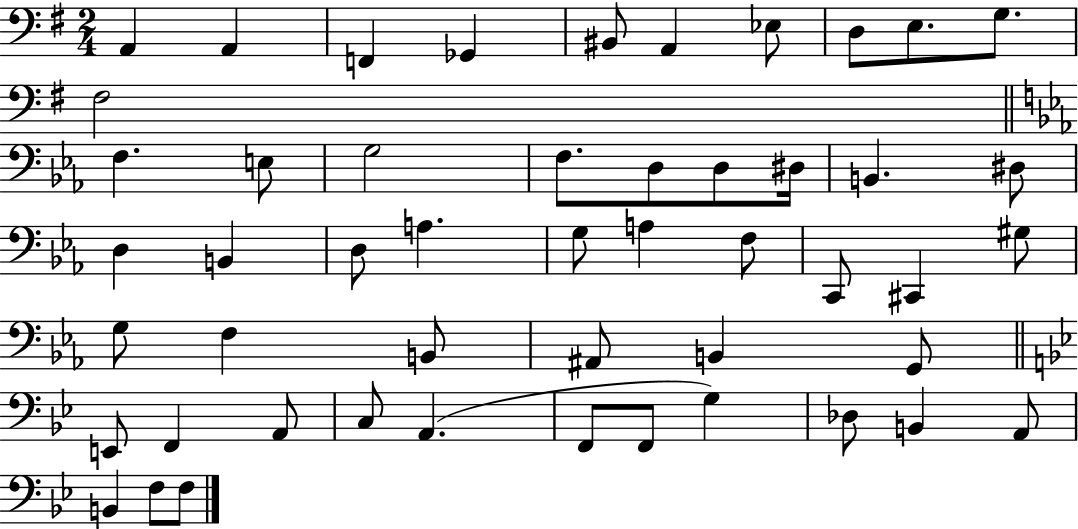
{
  \clef bass
  \numericTimeSignature
  \time 2/4
  \key g \major
  a,4 a,4 | f,4 ges,4 | bis,8 a,4 ees8 | d8 e8. g8. | \break fis2 | \bar "||" \break \key c \minor f4. e8 | g2 | f8. d8 d8 dis16 | b,4. dis8 | \break d4 b,4 | d8 a4. | g8 a4 f8 | c,8 cis,4 gis8 | \break g8 f4 b,8 | ais,8 b,4 g,8 | \bar "||" \break \key bes \major e,8 f,4 a,8 | c8 a,4.( | f,8 f,8 g4) | des8 b,4 a,8 | \break b,4 f8 f8 | \bar "|."
}